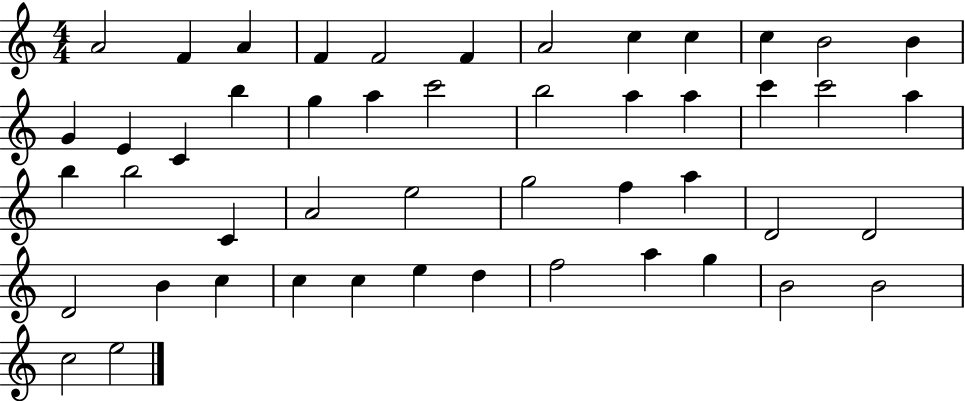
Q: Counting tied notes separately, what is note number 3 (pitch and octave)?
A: A4